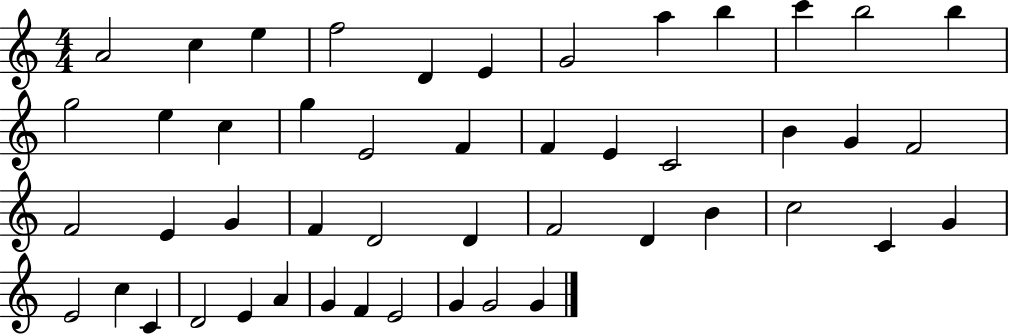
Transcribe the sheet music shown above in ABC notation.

X:1
T:
M:4/4
L:1/8
K:C
A4 c2 e2 | f4 D2 E2 | G4 a2 b2 | c'2 b4 b2 |
g4 e2 c2 | g2 E4 F2 | F2 E2 C4 | B2 G2 F4 |
F4 E2 G2 | F2 D4 D2 | F4 D2 B2 | c4 C2 G2 |
E4 c2 C2 | D4 E2 A2 | G2 F2 E4 | G2 G4 G2 |]